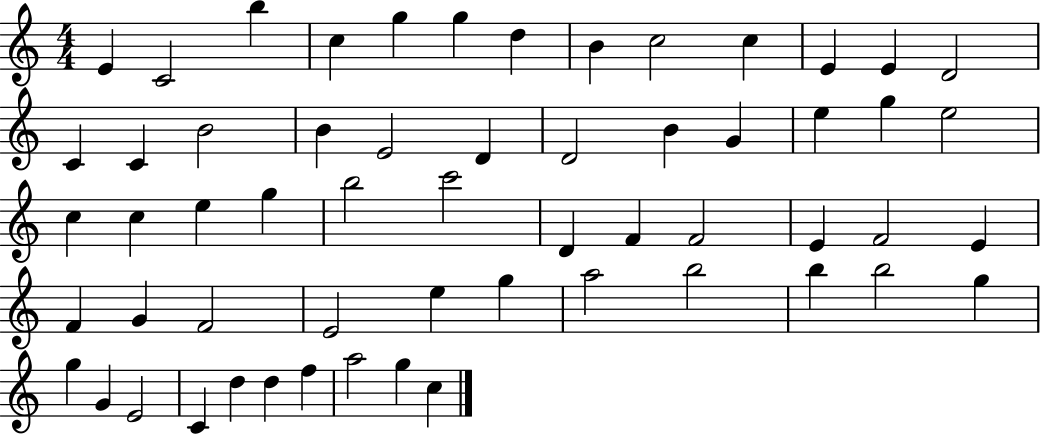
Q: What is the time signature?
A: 4/4